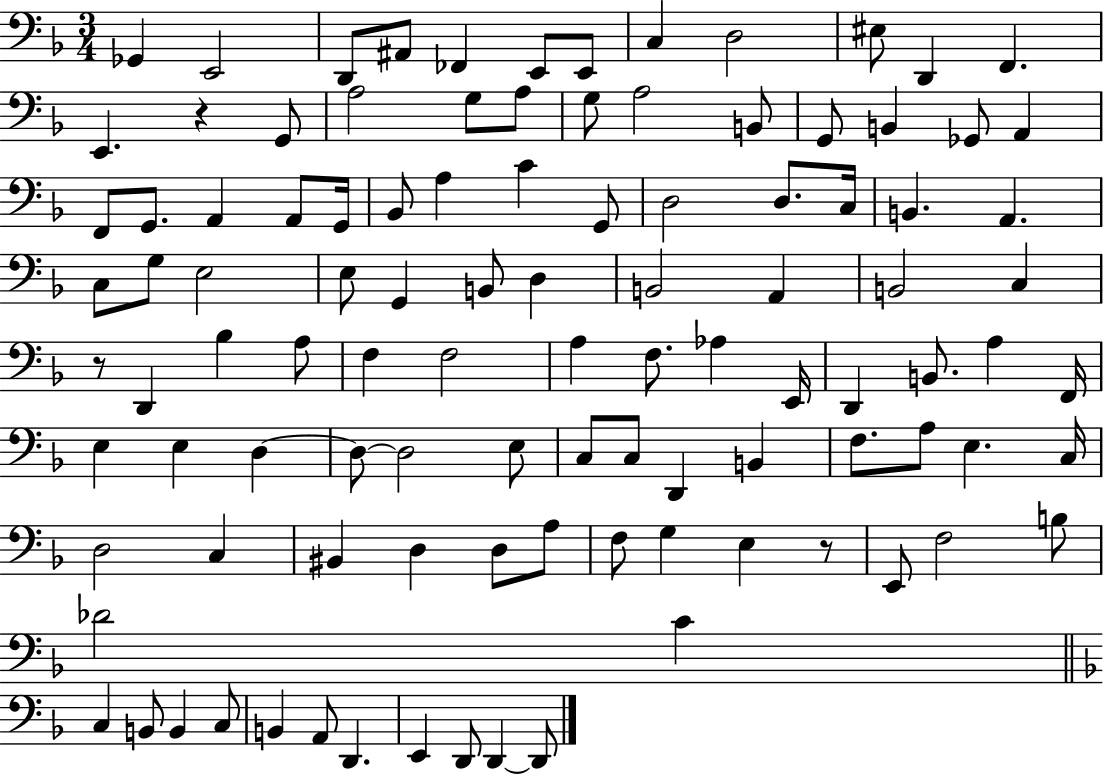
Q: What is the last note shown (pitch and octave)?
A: D2